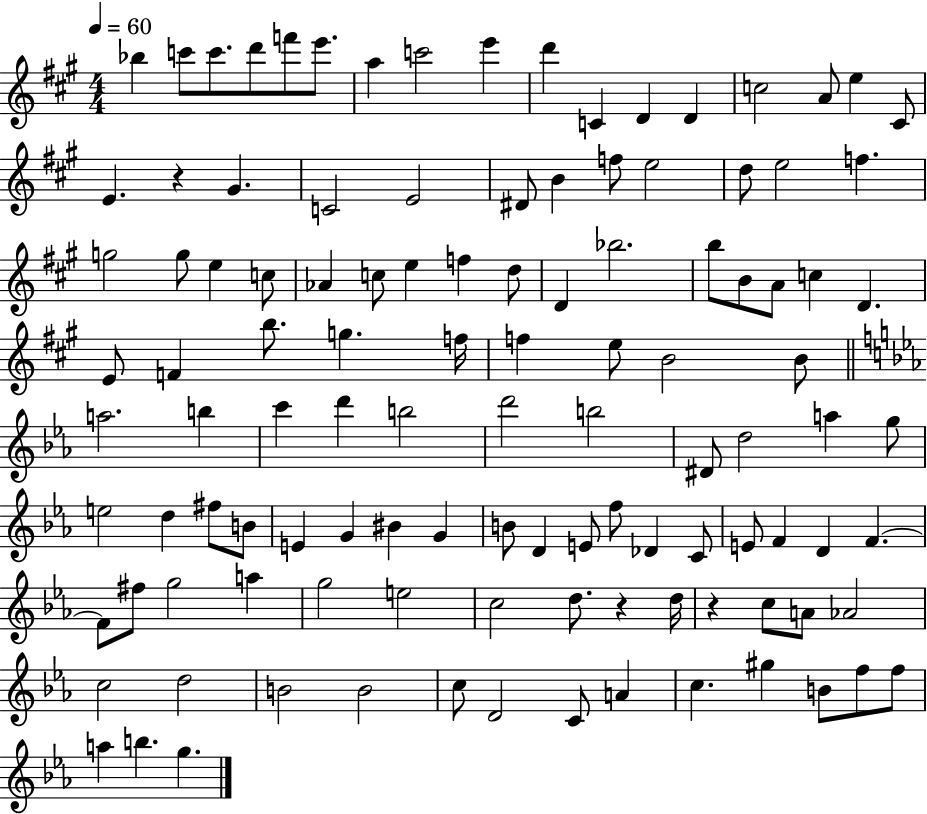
X:1
T:
M:4/4
L:1/8
Q:1/4=60
K:A
_b2 =c' =c'3/2 d' =f' e'3/2 | a2 =c'4 e'2 | d'2 =C2 D2 D2 | =c4 A e2 ^C |
E3 z2 G3 | =C4 E4 | ^D B2 =f e4 | d e4 =f3 |
=g4 =g e2 =c | _A2 =c e2 =f2 d | D2 _b6 | b B A =c2 D3 |
E =F2 b3/2 =g3 =f/2 | =f2 e B4 B ||
K:Eb
=a6 =b2 | c'2 d'2 =b4 | d'4 =b4 | ^D =d4 =a2 g |
=e4 d2 ^f =B | =E2 G2 ^B2 G2 | =B D2 =E f _D2 C | =E F2 D2 F3- |
F ^f g4 =a2 | g4 =e4 | c4 d3/2 z2 d/2 | z2 c =A _A4 |
c4 d4 | =B4 =B4 | c D4 C =A2 | c3 ^g2 =B f f |
=a2 =b3 g3 |]